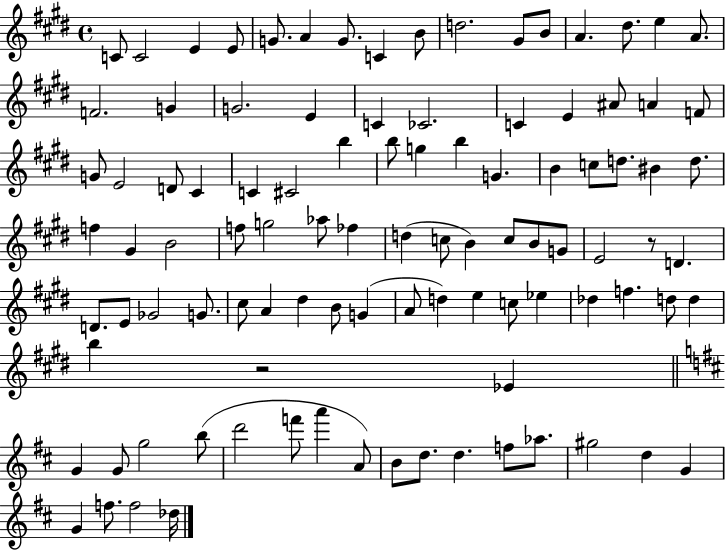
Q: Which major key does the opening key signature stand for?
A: E major